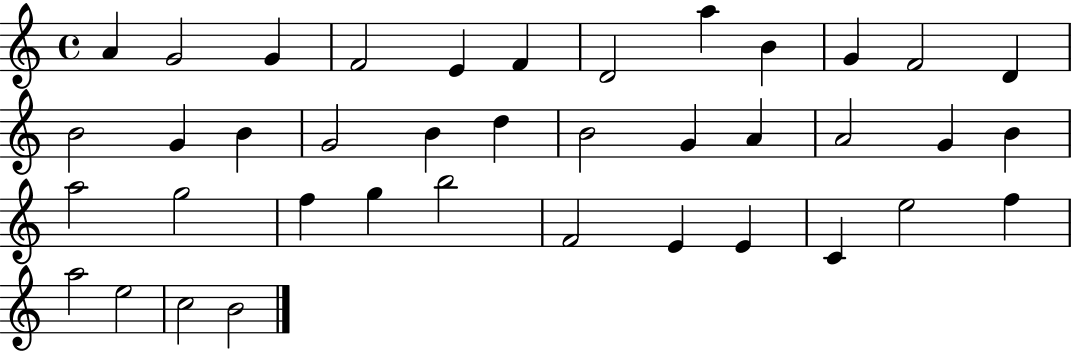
{
  \clef treble
  \time 4/4
  \defaultTimeSignature
  \key c \major
  a'4 g'2 g'4 | f'2 e'4 f'4 | d'2 a''4 b'4 | g'4 f'2 d'4 | \break b'2 g'4 b'4 | g'2 b'4 d''4 | b'2 g'4 a'4 | a'2 g'4 b'4 | \break a''2 g''2 | f''4 g''4 b''2 | f'2 e'4 e'4 | c'4 e''2 f''4 | \break a''2 e''2 | c''2 b'2 | \bar "|."
}